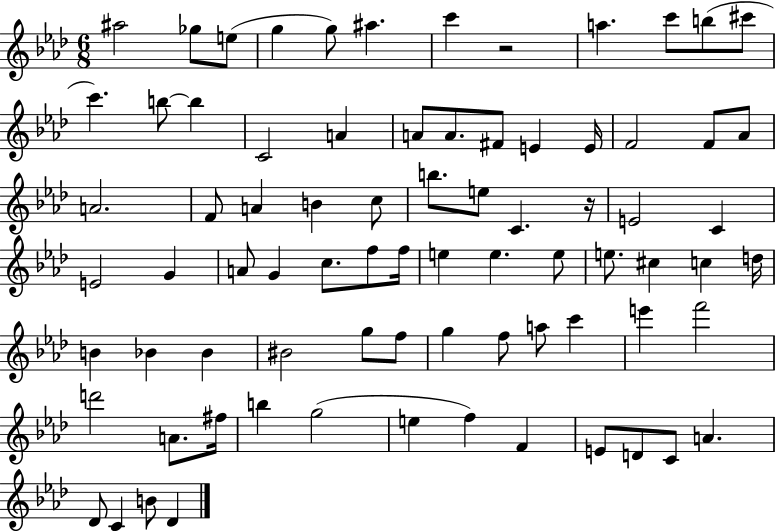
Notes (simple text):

A#5/h Gb5/e E5/e G5/q G5/e A#5/q. C6/q R/h A5/q. C6/e B5/e C#6/e C6/q. B5/e B5/q C4/h A4/q A4/e A4/e. F#4/e E4/q E4/s F4/h F4/e Ab4/e A4/h. F4/e A4/q B4/q C5/e B5/e. E5/e C4/q. R/s E4/h C4/q E4/h G4/q A4/e G4/q C5/e. F5/e F5/s E5/q E5/q. E5/e E5/e. C#5/q C5/q D5/s B4/q Bb4/q Bb4/q B#4/h G5/e F5/e G5/q F5/e A5/e C6/q E6/q F6/h D6/h A4/e. F#5/s B5/q G5/h E5/q F5/q F4/q E4/e D4/e C4/e A4/q. Db4/e C4/q B4/e Db4/q